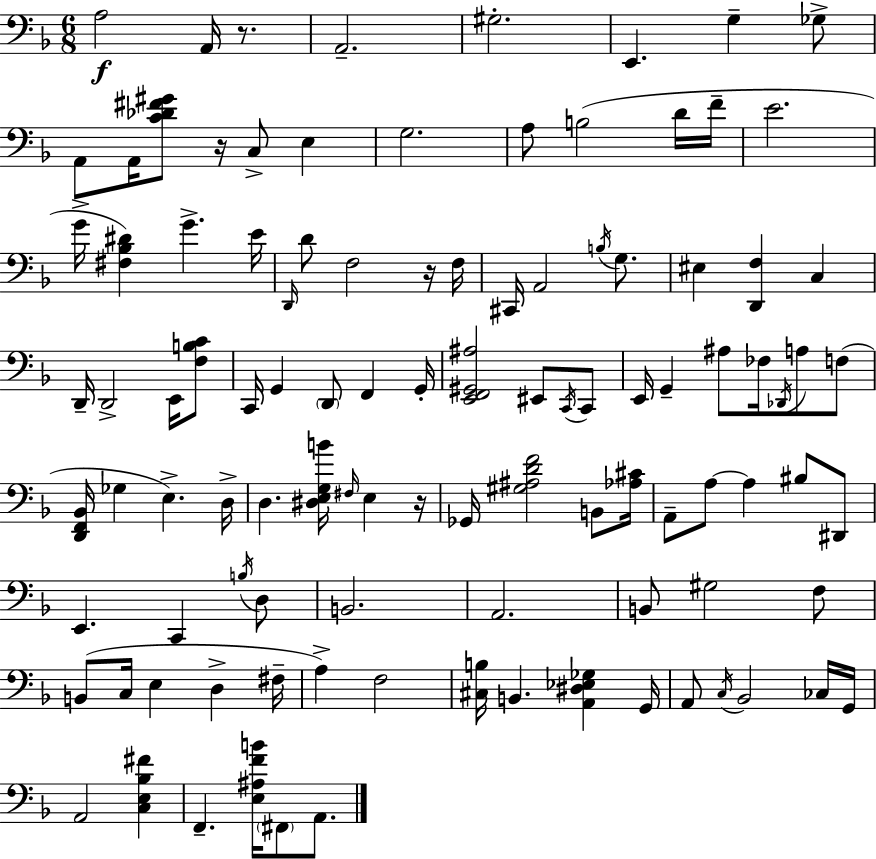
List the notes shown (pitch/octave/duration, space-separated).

A3/h A2/s R/e. A2/h. G#3/h. E2/q. G3/q Gb3/e A2/e A2/s [C4,Db4,F#4,G#4]/e R/s C3/e E3/q G3/h. A3/e B3/h D4/s F4/s E4/h. G4/s [F#3,Bb3,D#4]/q G4/q. E4/s {D2/s} D4/e F3/h R/s F3/s C#2/s A2/h {B3/s} G3/e. E#3/q [D2,F3]/q C3/q D2/s D2/h E2/s [F3,B3,C4]/e C2/s G2/q D2/e F2/q G2/s [E2,F2,G#2,A#3]/h E#2/e {C2/s} C2/e E2/s G2/q A#3/e Fb3/s {Db2/s} A3/e F3/e [D2,F2,Bb2]/s Gb3/q E3/q. D3/s D3/q. [D#3,E3,G3,B4]/s {F#3/s} E3/q R/s Gb2/s [G#3,A#3,D4,F4]/h B2/e [Ab3,C#4]/s A2/e A3/e A3/q B#3/e D#2/e E2/q. C2/q {B3/s} D3/e B2/h. A2/h. B2/e G#3/h F3/e B2/e C3/s E3/q D3/q F#3/s A3/q F3/h [C#3,B3]/s B2/q. [A2,D#3,Eb3,Gb3]/q G2/s A2/e {C3/s} Bb2/h Cb3/s G2/s A2/h [C3,E3,Bb3,F#4]/q F2/q. [E3,A#3,F4,B4]/s F#2/e A2/e.